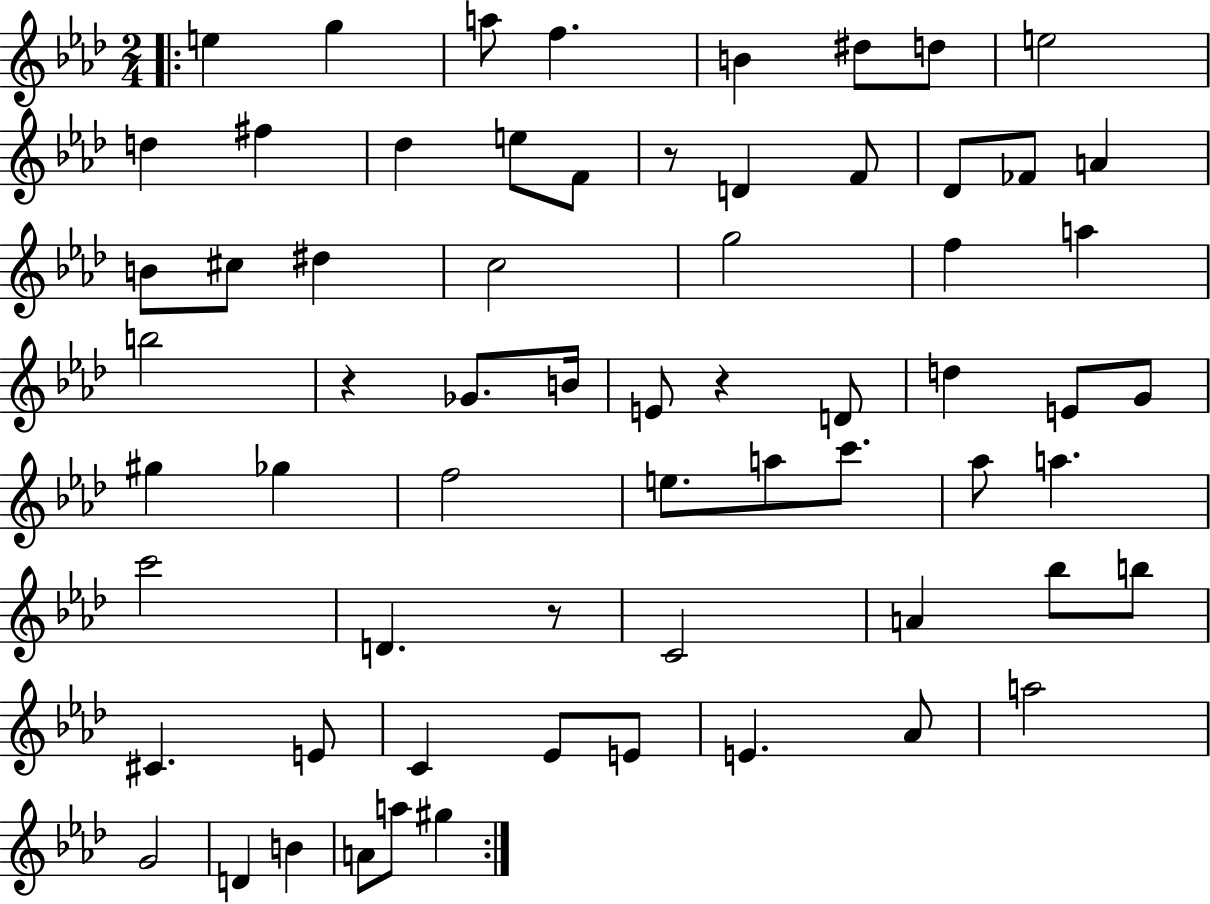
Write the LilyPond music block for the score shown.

{
  \clef treble
  \numericTimeSignature
  \time 2/4
  \key aes \major
  \repeat volta 2 { \bar ".|:" e''4 g''4 | a''8 f''4. | b'4 dis''8 d''8 | e''2 | \break d''4 fis''4 | des''4 e''8 f'8 | r8 d'4 f'8 | des'8 fes'8 a'4 | \break b'8 cis''8 dis''4 | c''2 | g''2 | f''4 a''4 | \break b''2 | r4 ges'8. b'16 | e'8 r4 d'8 | d''4 e'8 g'8 | \break gis''4 ges''4 | f''2 | e''8. a''8 c'''8. | aes''8 a''4. | \break c'''2 | d'4. r8 | c'2 | a'4 bes''8 b''8 | \break cis'4. e'8 | c'4 ees'8 e'8 | e'4. aes'8 | a''2 | \break g'2 | d'4 b'4 | a'8 a''8 gis''4 | }
}